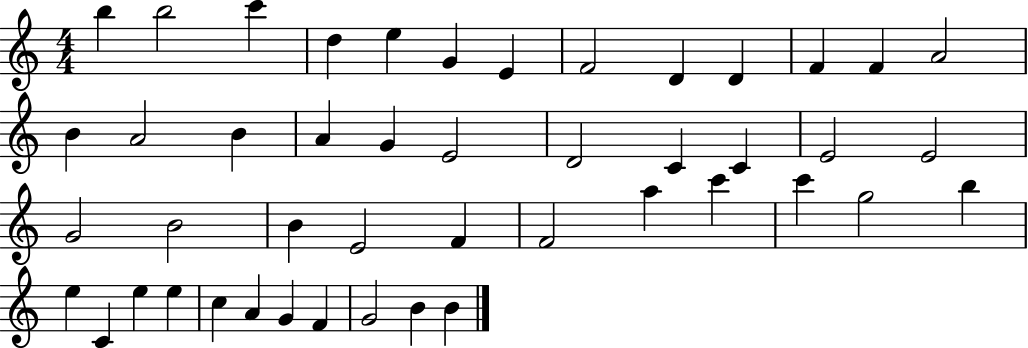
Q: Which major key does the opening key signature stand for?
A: C major